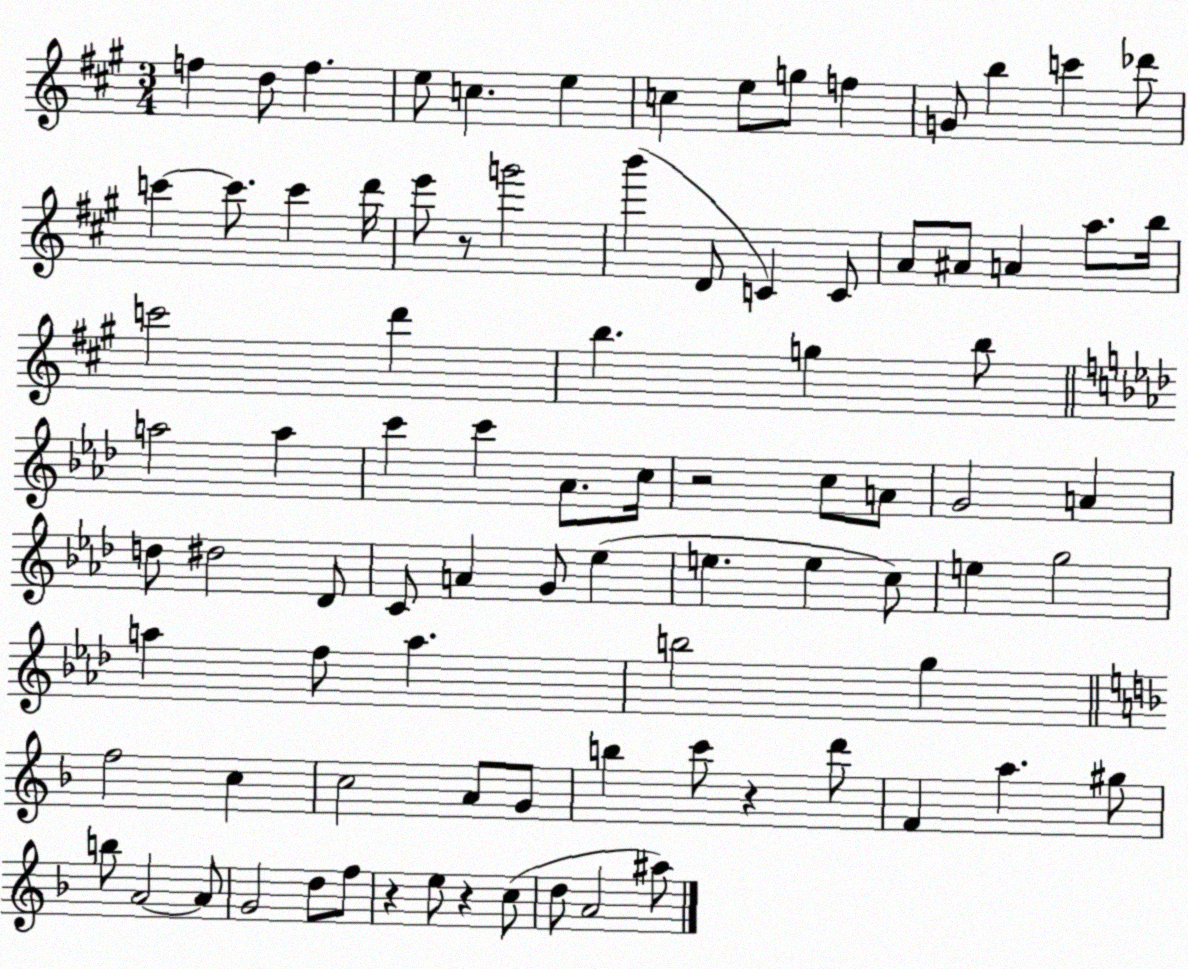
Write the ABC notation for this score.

X:1
T:
M:3/4
L:1/8
K:A
=f2 d =f3 | e =c3 e2 | =c2 e =g =f2 | =G b2 =c'2 _d' |
=c'2- =c'3/2 =c'2 d'/2 | e' z =g'4 | (b'2 D =C2) =C | A ^A =A2 =a3/2 b/2 |
=c'4 d'2 | b3 =g2 b ||
K:Fm
=a4 =a2 | c'2 c'2 A3/2 c/2 | z4 c =A | G4 =A2 |
=d ^d4 _D | C =A2 G (e2 | =e3 =e2 c) | =e2 g4 |
=a2 f =a3 | =b4 g2 ||
K:Dm
f4 c2 | c4 A G | =b2 c' z2 d' | F2 a3 ^g |
=b A4- A | G4 d f | z2 e z2 (c | d A4 ^a) |]